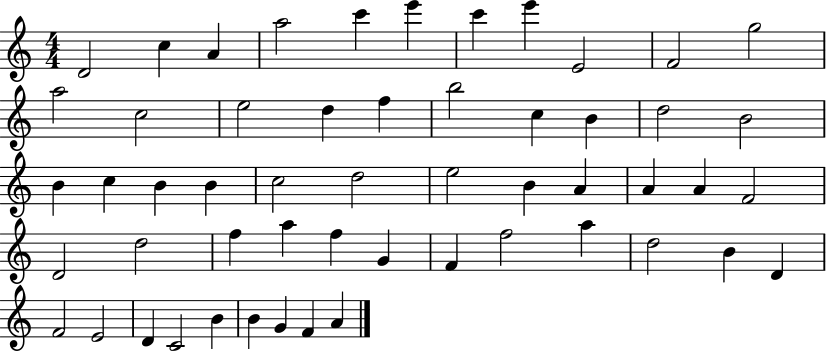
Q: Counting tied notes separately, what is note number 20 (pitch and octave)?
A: D5